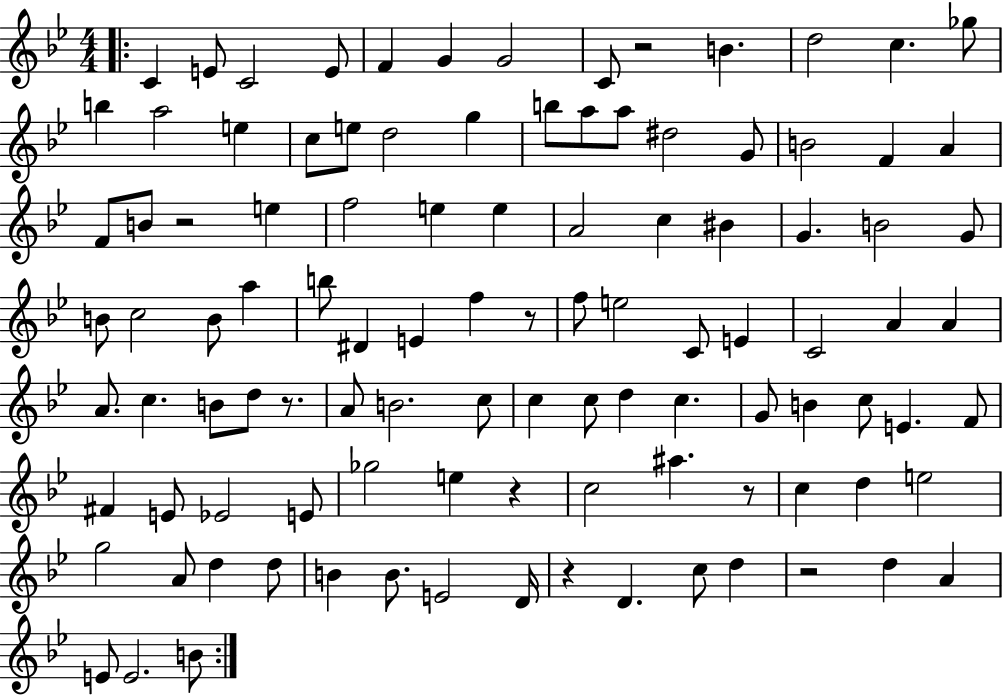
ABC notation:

X:1
T:
M:4/4
L:1/8
K:Bb
|: C2 =E C4 =E | F2 G2 G4 | C z4 =B3 | d4 c3 _g |
=b2 a4 =e2 | c =e d4 g2 | =b a a ^d4 G | =B4 F2 A2 |
F =B z4 =e2 | f4 =e2 =e2 | A4 c2 ^B2 | G3 =B4 G |
=B c4 =B a2 | =b ^D2 =E2 f2 z | f =e4 C =E2 | C4 A2 A2 |
A3/2 c3 =B d z3/2 | A =B6 c | c2 c d2 c3 | G =B2 c =E3 F |
^F2 =E _E4 =E | _g4 =e2 z2 | c4 ^a3 z | c2 d2 =e4 |
g4 A d2 d | =B2 =B3/2 =E4 D/2 | z2 D3 c d2 | z4 d2 A2 |
=E =E6 =B :|